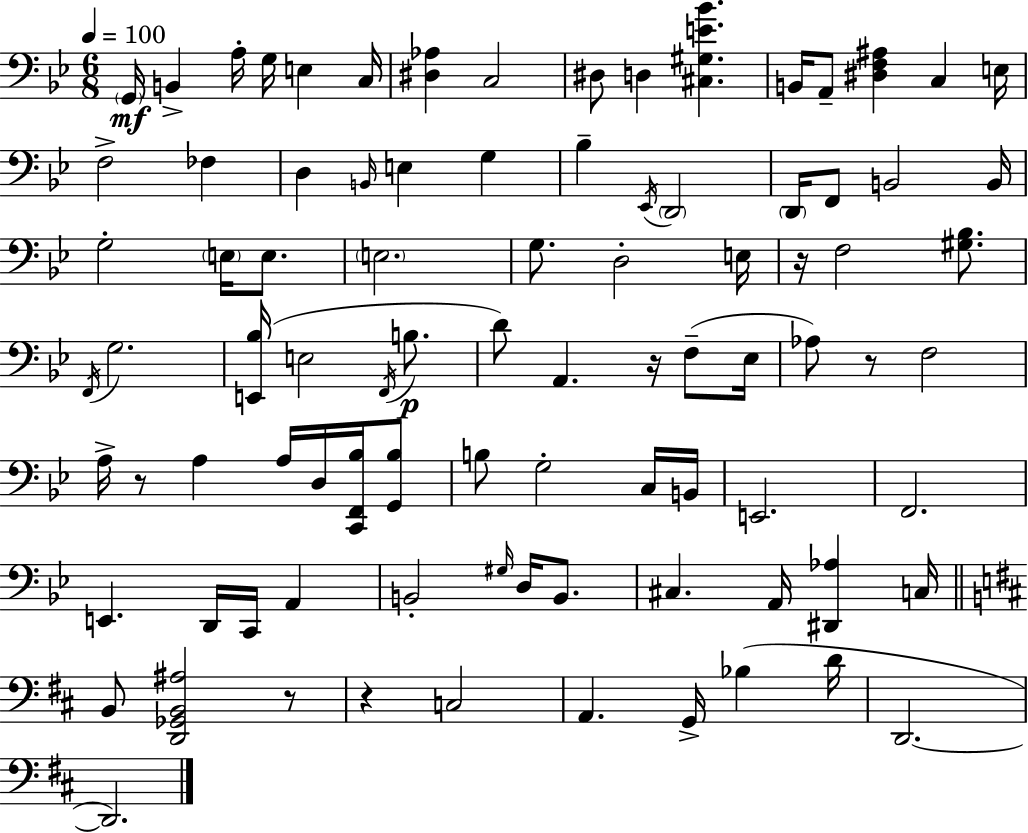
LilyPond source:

{
  \clef bass
  \numericTimeSignature
  \time 6/8
  \key g \minor
  \tempo 4 = 100
  \parenthesize g,16\mf b,4-> a16-. g16 e4 c16 | <dis aes>4 c2 | dis8 d4 <cis gis e' bes'>4. | b,16 a,8-- <dis f ais>4 c4 e16 | \break f2-> fes4 | d4 \grace { b,16 } e4 g4 | bes4-- \acciaccatura { ees,16 } \parenthesize d,2 | \parenthesize d,16 f,8 b,2 b,16 | \break g2-. \parenthesize e16 e8. | \parenthesize e2. | g8. d2-. e16 | r16 f2 <gis bes>8. | \break \acciaccatura { f,16 } g2. | <e, bes>16( e2 \acciaccatura { f,16 } b8.\p | d'8) a,4. r16 f8--( ees16 | aes8) r8 f2 | \break a16-> r8 a4 a16 d16 <c, f, bes>16 <g, bes>8 | b8 g2-. c16 b,16 | e,2. | f,2. | \break e,4. d,16 c,16 a,4 | b,2-. \grace { gis16 } d16 b,8. | cis4. a,16 <dis, aes>4 c16 | \bar "||" \break \key d \major b,8 <d, ges, b, ais>2 r8 | r4 c2 | a,4. g,16-> bes4( d'16 | d,2.~ | \break d,2.) | \bar "|."
}